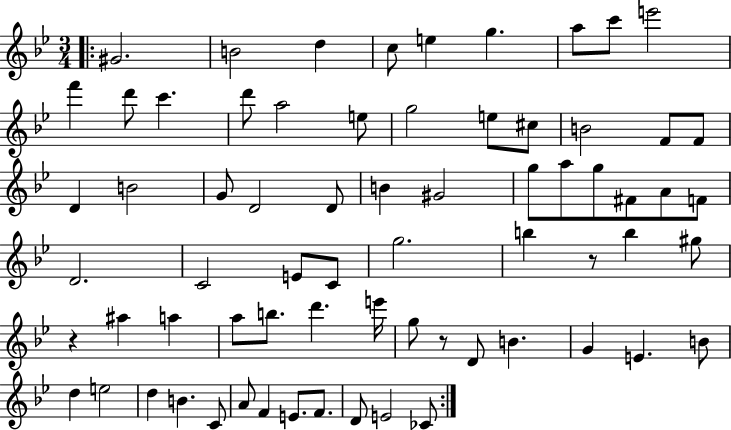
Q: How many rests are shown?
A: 3